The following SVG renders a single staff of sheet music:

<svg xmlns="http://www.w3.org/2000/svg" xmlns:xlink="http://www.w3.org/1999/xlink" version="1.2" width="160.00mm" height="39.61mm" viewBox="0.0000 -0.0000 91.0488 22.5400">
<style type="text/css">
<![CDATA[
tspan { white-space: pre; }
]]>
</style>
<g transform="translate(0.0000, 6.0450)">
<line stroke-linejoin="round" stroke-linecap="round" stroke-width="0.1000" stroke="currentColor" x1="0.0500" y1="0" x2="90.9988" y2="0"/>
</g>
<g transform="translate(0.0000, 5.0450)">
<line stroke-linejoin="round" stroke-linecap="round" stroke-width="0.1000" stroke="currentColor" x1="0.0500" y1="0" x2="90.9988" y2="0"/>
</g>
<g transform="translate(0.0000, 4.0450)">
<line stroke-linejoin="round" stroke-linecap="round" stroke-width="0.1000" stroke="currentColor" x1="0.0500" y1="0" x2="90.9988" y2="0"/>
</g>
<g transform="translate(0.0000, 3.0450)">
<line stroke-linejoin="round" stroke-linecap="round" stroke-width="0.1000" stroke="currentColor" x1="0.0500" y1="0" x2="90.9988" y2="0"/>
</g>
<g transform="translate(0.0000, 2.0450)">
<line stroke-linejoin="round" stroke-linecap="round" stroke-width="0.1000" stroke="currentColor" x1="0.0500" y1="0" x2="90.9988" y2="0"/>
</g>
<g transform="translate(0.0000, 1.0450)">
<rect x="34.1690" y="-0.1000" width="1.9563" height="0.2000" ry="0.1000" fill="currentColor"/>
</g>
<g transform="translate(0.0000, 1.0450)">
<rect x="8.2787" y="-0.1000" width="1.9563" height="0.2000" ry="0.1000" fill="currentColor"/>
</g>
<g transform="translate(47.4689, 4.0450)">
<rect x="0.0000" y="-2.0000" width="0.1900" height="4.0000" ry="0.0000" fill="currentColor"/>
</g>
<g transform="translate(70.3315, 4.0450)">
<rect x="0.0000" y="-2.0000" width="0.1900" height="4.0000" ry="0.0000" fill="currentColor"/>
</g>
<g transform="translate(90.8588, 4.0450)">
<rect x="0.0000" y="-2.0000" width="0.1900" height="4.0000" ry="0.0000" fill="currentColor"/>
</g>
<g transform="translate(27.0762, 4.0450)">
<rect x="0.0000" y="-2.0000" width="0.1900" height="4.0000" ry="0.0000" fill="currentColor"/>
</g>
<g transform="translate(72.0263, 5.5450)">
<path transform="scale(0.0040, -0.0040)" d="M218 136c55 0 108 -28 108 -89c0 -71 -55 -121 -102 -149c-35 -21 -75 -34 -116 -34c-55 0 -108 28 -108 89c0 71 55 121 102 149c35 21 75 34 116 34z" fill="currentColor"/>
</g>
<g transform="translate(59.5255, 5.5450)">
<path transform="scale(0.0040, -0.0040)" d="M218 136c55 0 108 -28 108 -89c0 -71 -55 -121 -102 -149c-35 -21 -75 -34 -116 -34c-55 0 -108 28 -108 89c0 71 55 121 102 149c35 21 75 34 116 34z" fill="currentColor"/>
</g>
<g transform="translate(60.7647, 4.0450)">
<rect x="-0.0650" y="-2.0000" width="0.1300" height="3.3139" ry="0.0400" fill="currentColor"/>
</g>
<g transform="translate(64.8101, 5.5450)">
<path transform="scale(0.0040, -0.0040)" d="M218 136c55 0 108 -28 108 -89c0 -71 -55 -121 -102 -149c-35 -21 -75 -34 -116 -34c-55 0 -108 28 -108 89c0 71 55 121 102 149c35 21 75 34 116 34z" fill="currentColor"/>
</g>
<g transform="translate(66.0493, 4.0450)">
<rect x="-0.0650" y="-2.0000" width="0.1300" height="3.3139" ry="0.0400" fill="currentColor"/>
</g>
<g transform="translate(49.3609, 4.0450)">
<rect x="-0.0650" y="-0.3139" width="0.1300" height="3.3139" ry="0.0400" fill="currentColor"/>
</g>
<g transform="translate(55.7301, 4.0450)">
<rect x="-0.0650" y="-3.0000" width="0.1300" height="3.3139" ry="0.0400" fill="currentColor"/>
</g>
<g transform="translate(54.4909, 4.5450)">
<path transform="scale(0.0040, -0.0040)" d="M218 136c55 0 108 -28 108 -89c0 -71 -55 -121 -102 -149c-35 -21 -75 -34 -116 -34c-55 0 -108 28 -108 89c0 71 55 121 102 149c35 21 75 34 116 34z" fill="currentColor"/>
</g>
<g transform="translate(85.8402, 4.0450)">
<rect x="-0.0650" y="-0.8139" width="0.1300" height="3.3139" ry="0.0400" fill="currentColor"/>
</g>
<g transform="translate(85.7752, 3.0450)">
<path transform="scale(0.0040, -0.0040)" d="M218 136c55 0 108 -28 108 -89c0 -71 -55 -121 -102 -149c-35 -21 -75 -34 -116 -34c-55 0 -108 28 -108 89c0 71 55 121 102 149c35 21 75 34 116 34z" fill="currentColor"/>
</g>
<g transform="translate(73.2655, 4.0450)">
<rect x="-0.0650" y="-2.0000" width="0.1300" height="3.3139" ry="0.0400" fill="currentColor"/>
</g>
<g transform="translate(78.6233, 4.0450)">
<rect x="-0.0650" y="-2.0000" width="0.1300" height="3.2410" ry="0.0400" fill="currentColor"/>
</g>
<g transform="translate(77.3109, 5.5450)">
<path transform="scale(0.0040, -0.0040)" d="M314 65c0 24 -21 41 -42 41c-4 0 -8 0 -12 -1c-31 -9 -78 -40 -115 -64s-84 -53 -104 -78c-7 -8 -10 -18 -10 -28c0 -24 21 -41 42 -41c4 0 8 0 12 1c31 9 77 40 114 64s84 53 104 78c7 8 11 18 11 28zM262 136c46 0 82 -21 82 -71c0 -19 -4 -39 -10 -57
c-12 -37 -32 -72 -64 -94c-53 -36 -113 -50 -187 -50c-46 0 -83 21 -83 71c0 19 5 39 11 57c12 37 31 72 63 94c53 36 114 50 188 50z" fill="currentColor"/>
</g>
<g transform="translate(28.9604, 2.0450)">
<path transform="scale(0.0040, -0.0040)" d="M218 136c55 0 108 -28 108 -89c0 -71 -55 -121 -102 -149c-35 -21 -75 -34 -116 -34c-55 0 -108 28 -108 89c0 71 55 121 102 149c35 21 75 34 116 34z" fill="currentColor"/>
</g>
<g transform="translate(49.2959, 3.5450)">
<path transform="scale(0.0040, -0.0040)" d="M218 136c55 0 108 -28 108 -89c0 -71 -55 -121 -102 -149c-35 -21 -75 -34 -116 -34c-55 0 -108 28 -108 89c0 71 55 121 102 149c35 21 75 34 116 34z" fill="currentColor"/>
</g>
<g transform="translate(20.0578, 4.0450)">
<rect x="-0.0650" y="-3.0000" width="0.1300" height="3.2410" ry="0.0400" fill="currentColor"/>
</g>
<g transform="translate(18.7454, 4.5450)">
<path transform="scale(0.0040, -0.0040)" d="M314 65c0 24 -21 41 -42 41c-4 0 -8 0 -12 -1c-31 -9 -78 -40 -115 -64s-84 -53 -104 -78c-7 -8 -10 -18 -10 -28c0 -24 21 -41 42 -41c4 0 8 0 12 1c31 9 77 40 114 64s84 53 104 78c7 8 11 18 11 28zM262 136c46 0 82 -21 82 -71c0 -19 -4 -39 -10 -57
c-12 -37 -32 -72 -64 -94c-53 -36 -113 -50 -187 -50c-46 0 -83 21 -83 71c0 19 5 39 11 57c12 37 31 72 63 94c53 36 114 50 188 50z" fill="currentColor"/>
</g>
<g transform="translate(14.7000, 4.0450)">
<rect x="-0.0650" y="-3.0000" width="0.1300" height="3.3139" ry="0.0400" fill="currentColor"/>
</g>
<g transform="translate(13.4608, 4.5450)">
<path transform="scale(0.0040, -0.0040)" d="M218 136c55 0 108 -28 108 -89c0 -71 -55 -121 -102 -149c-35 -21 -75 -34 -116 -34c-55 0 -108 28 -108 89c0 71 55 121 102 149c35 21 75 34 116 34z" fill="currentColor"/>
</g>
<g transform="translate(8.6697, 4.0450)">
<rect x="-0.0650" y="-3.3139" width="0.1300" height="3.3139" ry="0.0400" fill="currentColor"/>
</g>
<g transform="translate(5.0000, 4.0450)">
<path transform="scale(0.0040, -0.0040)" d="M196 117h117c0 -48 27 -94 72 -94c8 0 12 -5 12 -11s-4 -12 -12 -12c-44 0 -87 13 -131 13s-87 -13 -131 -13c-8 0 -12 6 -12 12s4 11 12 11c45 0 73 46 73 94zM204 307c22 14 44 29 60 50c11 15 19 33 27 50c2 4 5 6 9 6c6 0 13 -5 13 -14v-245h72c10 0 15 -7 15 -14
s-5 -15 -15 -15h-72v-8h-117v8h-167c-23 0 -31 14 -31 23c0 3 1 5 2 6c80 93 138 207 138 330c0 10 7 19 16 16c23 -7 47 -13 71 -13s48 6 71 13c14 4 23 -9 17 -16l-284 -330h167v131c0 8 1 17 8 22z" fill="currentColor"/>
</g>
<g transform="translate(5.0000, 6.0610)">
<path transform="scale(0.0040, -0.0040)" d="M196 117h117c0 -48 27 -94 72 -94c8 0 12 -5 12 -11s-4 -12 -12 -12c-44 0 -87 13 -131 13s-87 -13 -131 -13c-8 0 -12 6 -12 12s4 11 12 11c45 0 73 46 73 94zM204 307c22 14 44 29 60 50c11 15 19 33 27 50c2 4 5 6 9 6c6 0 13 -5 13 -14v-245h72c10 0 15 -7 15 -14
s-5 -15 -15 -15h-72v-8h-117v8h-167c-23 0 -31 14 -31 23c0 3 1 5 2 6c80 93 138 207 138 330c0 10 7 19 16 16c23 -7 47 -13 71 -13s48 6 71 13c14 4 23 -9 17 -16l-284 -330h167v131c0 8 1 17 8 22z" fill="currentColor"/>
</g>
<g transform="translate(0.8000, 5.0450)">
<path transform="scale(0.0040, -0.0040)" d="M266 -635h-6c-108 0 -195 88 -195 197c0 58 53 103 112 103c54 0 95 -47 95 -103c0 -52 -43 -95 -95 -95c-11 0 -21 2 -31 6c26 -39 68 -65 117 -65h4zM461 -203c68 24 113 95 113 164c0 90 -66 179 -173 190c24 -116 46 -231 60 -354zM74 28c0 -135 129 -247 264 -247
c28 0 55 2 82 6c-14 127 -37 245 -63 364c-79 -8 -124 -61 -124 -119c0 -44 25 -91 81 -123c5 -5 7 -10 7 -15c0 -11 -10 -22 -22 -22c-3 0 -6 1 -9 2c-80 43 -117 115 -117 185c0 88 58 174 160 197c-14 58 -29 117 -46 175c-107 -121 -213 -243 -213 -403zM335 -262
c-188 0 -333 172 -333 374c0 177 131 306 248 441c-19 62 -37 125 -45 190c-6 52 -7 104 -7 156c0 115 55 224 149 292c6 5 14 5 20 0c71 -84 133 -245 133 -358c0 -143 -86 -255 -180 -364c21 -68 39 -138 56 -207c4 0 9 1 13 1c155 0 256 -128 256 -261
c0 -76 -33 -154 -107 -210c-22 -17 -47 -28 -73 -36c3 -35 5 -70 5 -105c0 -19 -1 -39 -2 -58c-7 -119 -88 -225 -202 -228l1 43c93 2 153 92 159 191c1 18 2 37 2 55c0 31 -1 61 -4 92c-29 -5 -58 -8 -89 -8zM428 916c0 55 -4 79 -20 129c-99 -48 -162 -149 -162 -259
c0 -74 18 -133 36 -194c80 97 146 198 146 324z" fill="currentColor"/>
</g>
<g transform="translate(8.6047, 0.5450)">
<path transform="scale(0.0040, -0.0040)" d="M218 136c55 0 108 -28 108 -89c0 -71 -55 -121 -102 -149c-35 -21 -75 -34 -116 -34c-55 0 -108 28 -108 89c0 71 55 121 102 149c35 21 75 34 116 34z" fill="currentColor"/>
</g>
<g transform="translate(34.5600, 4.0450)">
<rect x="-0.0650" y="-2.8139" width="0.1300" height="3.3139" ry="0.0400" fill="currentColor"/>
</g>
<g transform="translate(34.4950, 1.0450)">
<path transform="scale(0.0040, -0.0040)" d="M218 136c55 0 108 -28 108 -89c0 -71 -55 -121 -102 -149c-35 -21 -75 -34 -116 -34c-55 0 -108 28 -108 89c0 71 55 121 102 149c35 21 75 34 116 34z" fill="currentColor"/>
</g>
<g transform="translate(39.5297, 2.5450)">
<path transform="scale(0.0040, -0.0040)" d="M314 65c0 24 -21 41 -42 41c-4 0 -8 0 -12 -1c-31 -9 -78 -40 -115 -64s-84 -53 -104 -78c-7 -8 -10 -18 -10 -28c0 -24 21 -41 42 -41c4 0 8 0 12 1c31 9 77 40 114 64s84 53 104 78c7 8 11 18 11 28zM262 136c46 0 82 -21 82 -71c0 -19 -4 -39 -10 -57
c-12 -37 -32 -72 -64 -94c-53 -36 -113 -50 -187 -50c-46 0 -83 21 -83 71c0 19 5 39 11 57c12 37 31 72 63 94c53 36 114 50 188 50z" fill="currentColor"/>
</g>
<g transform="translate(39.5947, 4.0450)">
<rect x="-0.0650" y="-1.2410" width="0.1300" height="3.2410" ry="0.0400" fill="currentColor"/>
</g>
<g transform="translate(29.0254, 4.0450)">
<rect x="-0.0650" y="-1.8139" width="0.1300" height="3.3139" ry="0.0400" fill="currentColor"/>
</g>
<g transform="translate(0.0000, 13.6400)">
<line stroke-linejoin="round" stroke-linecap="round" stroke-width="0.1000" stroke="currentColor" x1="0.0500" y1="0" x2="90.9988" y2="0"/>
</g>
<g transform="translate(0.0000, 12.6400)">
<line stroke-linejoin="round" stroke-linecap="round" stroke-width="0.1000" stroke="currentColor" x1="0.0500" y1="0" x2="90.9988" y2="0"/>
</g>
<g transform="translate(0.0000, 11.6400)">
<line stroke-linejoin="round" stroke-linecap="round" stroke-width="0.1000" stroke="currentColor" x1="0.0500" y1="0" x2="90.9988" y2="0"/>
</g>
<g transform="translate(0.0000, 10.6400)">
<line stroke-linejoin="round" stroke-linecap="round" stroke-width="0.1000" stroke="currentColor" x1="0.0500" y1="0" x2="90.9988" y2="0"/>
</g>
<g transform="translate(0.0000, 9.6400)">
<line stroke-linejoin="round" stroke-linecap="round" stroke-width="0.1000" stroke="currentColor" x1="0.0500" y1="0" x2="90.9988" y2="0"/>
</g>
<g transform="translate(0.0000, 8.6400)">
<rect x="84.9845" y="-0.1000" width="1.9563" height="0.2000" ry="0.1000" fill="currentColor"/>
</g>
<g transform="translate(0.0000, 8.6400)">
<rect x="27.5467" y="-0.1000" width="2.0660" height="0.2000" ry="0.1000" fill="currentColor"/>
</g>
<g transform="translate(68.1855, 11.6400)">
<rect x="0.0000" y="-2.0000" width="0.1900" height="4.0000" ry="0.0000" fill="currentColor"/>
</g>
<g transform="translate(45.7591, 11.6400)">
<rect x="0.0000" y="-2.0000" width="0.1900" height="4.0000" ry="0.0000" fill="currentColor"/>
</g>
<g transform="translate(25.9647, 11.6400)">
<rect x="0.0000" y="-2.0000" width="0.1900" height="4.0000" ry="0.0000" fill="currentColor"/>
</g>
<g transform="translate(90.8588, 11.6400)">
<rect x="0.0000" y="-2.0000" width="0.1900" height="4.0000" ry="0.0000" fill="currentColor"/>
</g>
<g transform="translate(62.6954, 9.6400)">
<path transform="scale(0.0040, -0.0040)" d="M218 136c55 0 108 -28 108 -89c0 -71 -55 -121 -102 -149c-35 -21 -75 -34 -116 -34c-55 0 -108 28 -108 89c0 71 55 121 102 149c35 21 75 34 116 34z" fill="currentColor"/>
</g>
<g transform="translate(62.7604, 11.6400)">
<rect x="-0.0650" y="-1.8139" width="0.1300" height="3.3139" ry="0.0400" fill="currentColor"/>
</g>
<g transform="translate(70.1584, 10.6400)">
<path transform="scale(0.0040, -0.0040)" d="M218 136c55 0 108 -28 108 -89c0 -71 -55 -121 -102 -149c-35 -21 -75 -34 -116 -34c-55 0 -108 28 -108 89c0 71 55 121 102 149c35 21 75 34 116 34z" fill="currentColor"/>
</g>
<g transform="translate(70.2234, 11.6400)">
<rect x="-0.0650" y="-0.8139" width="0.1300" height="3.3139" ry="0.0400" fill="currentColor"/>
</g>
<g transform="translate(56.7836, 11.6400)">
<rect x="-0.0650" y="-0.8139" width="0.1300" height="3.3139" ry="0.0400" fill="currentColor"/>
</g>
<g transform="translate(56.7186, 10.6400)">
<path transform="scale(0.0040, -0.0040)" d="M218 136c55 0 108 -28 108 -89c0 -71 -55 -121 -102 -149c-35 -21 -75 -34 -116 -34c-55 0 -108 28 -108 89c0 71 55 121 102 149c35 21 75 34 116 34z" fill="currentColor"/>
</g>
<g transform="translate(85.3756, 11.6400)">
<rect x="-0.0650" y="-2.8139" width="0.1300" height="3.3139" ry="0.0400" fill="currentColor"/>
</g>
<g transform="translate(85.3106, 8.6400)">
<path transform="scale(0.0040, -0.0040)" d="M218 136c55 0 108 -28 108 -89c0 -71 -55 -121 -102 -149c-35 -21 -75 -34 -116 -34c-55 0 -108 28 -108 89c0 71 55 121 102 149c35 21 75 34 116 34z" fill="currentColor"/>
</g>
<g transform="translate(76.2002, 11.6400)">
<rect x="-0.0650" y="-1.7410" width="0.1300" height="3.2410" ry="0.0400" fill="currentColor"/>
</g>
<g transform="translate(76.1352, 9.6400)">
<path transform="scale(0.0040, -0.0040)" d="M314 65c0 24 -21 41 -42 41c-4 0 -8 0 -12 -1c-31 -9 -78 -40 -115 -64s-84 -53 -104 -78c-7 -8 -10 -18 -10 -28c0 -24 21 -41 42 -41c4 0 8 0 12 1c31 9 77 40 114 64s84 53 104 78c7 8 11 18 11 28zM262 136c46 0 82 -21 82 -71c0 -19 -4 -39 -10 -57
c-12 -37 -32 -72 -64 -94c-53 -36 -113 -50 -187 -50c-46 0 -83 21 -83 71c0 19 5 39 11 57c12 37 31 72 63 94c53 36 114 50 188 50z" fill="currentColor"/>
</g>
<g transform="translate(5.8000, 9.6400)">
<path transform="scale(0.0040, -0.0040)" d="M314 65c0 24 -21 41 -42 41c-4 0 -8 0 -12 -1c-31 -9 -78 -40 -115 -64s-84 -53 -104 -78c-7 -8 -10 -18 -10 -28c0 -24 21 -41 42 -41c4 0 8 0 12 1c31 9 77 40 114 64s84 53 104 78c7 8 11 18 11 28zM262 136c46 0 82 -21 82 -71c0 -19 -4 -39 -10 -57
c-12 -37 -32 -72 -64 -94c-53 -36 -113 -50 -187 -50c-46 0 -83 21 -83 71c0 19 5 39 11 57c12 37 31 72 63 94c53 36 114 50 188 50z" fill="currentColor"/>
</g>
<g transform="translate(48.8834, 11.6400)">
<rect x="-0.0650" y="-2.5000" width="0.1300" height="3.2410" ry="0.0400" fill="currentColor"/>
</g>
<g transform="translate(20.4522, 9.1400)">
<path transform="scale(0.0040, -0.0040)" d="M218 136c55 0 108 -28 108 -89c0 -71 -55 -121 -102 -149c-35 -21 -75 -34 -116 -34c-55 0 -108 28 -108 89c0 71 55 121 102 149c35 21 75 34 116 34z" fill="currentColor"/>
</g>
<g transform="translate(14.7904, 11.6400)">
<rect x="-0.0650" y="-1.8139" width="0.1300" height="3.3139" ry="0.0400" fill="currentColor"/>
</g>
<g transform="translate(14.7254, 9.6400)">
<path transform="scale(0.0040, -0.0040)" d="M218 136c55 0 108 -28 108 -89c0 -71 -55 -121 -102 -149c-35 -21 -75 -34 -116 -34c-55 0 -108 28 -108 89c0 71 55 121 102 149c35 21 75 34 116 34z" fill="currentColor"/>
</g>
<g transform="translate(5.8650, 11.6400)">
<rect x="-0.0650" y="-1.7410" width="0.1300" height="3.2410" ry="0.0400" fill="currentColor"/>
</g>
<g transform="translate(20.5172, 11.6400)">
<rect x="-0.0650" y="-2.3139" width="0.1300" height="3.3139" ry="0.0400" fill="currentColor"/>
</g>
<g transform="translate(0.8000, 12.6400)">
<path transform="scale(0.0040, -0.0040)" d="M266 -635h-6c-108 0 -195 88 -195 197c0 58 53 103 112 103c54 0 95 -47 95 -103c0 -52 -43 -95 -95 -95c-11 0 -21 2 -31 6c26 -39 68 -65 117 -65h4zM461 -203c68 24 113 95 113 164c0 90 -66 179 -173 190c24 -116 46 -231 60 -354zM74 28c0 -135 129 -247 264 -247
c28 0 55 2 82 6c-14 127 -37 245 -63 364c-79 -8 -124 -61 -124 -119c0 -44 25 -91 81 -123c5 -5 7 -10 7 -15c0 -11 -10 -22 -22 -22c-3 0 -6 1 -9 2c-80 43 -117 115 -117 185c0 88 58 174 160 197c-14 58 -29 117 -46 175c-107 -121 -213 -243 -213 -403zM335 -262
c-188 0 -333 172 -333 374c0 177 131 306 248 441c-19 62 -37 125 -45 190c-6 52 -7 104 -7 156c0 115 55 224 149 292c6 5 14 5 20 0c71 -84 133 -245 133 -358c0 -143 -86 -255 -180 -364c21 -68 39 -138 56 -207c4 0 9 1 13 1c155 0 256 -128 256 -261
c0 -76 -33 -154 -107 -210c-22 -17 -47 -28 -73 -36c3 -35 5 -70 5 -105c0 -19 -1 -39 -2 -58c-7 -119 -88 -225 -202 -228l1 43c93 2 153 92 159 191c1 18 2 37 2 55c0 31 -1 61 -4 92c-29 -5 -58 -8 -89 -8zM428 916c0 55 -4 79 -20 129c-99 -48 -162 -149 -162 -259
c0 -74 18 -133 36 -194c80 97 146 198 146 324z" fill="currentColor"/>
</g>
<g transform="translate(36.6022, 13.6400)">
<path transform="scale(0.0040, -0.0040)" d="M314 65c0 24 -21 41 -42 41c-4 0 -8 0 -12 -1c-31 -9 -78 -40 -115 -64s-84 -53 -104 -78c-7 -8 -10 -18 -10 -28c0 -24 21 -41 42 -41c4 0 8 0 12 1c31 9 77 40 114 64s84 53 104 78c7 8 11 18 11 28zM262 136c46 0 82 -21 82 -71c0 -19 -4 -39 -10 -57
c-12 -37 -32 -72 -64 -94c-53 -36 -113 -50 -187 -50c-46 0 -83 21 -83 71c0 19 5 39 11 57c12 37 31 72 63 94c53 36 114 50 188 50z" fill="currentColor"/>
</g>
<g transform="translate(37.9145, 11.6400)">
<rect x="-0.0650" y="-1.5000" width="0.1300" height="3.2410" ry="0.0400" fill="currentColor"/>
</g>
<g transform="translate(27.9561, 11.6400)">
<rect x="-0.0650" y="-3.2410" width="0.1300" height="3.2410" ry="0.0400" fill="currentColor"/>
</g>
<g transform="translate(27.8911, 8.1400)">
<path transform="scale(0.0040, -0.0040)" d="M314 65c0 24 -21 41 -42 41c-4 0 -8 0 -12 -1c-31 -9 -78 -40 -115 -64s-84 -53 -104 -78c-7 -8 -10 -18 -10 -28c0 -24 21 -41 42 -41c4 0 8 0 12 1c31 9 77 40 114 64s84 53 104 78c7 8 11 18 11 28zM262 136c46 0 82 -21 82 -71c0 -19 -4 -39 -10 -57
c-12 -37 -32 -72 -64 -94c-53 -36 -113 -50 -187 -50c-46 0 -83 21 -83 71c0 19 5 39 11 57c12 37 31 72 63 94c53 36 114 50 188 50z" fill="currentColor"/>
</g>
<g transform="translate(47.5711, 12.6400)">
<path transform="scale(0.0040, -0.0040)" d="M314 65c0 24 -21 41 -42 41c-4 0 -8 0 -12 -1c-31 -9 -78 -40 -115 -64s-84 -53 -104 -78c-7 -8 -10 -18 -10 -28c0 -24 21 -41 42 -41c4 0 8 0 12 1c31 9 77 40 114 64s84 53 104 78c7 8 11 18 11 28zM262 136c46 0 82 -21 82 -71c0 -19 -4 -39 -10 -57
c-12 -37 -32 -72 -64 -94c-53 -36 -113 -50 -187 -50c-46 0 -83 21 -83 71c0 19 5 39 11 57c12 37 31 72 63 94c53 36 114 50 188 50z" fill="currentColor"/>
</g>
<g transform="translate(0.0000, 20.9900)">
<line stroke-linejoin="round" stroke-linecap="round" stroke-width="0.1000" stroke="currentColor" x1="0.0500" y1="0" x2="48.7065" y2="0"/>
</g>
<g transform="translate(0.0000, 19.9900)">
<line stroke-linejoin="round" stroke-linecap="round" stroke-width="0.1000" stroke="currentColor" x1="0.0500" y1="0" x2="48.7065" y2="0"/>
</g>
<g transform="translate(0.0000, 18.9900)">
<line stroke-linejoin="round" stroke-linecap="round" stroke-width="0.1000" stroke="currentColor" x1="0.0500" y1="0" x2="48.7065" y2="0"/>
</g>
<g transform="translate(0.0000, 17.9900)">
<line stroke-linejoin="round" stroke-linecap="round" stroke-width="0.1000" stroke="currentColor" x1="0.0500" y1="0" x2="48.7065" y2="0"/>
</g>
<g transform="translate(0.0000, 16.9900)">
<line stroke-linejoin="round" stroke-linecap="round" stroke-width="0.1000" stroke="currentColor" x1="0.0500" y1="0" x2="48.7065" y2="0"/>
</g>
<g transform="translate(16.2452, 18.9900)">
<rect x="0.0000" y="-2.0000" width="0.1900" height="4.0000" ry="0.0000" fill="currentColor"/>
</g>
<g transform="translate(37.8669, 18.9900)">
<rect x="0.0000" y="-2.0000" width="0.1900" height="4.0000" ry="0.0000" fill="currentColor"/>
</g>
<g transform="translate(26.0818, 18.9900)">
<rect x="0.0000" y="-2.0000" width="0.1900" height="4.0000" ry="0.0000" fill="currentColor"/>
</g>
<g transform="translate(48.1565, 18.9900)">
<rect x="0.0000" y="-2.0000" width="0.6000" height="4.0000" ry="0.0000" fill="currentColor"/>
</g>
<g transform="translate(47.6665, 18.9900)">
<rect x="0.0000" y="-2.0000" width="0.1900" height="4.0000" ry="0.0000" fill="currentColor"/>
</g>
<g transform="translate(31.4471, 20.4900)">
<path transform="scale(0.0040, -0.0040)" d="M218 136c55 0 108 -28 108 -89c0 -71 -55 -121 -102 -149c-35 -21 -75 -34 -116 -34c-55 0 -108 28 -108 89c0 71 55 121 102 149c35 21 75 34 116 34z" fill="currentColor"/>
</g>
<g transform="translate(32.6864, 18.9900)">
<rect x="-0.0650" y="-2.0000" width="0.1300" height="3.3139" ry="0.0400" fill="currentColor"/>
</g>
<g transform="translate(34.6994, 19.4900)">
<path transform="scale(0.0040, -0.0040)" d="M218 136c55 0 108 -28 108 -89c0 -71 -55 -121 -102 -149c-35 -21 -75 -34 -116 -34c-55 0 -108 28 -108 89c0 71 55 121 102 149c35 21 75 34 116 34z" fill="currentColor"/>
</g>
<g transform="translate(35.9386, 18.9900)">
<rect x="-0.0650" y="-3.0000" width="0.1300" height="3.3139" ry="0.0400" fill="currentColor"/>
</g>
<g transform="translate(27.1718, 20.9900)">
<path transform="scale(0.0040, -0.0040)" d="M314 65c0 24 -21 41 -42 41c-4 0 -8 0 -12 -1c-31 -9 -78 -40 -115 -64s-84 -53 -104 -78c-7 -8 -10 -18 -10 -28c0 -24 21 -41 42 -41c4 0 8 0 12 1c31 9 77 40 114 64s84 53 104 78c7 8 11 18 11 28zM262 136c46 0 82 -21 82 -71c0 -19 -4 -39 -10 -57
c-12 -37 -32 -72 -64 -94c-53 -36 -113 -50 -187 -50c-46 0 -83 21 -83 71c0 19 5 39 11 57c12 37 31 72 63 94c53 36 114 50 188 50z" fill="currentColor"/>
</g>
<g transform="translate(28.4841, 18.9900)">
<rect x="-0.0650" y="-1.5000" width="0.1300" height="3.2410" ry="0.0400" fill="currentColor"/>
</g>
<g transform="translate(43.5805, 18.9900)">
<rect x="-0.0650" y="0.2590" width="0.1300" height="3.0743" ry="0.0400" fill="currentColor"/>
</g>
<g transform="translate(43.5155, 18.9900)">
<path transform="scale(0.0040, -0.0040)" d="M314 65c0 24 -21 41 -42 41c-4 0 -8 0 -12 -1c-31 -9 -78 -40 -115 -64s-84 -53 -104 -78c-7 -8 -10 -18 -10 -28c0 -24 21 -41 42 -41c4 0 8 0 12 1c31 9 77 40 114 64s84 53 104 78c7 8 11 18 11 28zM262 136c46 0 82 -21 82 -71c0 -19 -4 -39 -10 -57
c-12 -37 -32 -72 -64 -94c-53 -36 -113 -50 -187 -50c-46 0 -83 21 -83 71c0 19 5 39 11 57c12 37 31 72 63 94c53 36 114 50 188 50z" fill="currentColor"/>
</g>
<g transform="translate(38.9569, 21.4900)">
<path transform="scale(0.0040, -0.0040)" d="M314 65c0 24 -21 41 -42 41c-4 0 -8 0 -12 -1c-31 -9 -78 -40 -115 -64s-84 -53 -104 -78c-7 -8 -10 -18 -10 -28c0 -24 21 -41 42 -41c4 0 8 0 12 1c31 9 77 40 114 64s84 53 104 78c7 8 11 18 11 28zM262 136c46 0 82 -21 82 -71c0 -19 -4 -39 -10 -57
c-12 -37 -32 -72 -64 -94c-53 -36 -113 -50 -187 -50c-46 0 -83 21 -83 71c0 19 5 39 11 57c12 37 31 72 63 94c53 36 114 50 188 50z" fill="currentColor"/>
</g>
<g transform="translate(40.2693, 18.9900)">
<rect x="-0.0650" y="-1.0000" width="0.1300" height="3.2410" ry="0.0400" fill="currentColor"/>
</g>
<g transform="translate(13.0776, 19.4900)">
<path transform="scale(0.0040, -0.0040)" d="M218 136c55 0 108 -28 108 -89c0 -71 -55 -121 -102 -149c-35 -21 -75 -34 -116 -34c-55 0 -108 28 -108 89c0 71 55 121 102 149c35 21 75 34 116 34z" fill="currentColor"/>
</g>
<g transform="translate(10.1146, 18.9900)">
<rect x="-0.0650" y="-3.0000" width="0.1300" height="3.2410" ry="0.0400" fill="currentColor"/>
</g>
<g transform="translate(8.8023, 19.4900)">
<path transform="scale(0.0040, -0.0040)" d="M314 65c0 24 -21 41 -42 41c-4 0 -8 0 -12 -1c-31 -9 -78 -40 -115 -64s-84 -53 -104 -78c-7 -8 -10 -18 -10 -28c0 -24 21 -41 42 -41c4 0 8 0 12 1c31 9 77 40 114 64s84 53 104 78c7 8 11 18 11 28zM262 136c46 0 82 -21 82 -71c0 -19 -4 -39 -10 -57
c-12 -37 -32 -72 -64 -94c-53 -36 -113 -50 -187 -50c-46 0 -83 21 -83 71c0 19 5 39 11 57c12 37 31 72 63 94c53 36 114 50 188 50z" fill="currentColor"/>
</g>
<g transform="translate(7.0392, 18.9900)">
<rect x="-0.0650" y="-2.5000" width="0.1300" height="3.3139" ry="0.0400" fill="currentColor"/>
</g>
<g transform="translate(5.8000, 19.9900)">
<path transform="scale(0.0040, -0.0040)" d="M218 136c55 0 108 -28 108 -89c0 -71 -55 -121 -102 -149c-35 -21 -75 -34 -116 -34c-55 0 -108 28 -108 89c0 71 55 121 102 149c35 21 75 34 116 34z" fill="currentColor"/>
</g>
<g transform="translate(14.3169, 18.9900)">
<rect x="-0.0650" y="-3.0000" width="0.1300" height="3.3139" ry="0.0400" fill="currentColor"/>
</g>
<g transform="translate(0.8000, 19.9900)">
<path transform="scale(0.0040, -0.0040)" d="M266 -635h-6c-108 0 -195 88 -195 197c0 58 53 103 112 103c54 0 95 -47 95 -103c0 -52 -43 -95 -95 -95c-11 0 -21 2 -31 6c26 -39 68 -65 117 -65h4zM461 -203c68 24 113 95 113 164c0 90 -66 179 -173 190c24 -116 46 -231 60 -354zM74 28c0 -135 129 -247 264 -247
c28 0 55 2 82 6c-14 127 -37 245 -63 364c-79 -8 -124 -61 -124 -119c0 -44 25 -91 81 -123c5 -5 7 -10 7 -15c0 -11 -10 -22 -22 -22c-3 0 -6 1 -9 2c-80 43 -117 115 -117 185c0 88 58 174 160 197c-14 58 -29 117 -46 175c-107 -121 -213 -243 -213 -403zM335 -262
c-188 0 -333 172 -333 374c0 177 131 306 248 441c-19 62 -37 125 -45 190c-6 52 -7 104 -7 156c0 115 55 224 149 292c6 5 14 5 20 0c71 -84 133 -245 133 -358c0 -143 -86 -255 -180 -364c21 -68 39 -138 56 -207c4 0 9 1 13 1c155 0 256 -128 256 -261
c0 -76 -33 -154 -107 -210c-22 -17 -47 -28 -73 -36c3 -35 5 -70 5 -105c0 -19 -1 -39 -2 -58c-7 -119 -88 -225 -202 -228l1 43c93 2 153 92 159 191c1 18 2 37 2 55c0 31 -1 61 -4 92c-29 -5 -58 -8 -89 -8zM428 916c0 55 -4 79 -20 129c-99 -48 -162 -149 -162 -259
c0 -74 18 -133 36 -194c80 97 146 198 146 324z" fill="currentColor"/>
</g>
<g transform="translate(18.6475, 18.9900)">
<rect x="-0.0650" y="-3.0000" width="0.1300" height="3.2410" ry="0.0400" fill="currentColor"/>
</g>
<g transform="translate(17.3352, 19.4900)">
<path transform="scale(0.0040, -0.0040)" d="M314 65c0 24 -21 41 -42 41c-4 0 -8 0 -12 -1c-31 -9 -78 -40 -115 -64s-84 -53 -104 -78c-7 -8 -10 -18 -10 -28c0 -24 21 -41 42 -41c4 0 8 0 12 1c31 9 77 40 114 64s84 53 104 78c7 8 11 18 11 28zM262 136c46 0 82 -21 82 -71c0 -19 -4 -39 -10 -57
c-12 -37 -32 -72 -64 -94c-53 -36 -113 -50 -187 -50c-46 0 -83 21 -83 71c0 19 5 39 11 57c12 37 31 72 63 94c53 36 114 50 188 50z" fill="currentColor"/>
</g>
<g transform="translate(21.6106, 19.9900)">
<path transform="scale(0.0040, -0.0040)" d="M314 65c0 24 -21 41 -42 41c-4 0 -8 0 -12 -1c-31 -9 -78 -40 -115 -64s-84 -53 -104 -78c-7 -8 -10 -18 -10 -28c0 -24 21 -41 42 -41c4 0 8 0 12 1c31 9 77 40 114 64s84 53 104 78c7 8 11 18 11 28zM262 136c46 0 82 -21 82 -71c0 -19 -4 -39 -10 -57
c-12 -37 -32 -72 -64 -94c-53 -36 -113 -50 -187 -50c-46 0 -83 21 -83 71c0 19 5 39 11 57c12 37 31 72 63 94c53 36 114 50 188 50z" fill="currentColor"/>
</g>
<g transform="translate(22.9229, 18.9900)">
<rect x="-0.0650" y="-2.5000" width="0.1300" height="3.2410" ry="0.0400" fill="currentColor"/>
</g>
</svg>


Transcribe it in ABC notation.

X:1
T:
M:4/4
L:1/8
K:C
b2 A2 A4 | f2 a2 e4 | c2 A2 F2 F2 | F2 F4 d2 |
f4 f2 g2 | b4 E4 | G4 d2 f2 | d2 f4 a2 |
G2 A4 A2 | A4 G4 | E4 F2 A2 | D4 B4 |]